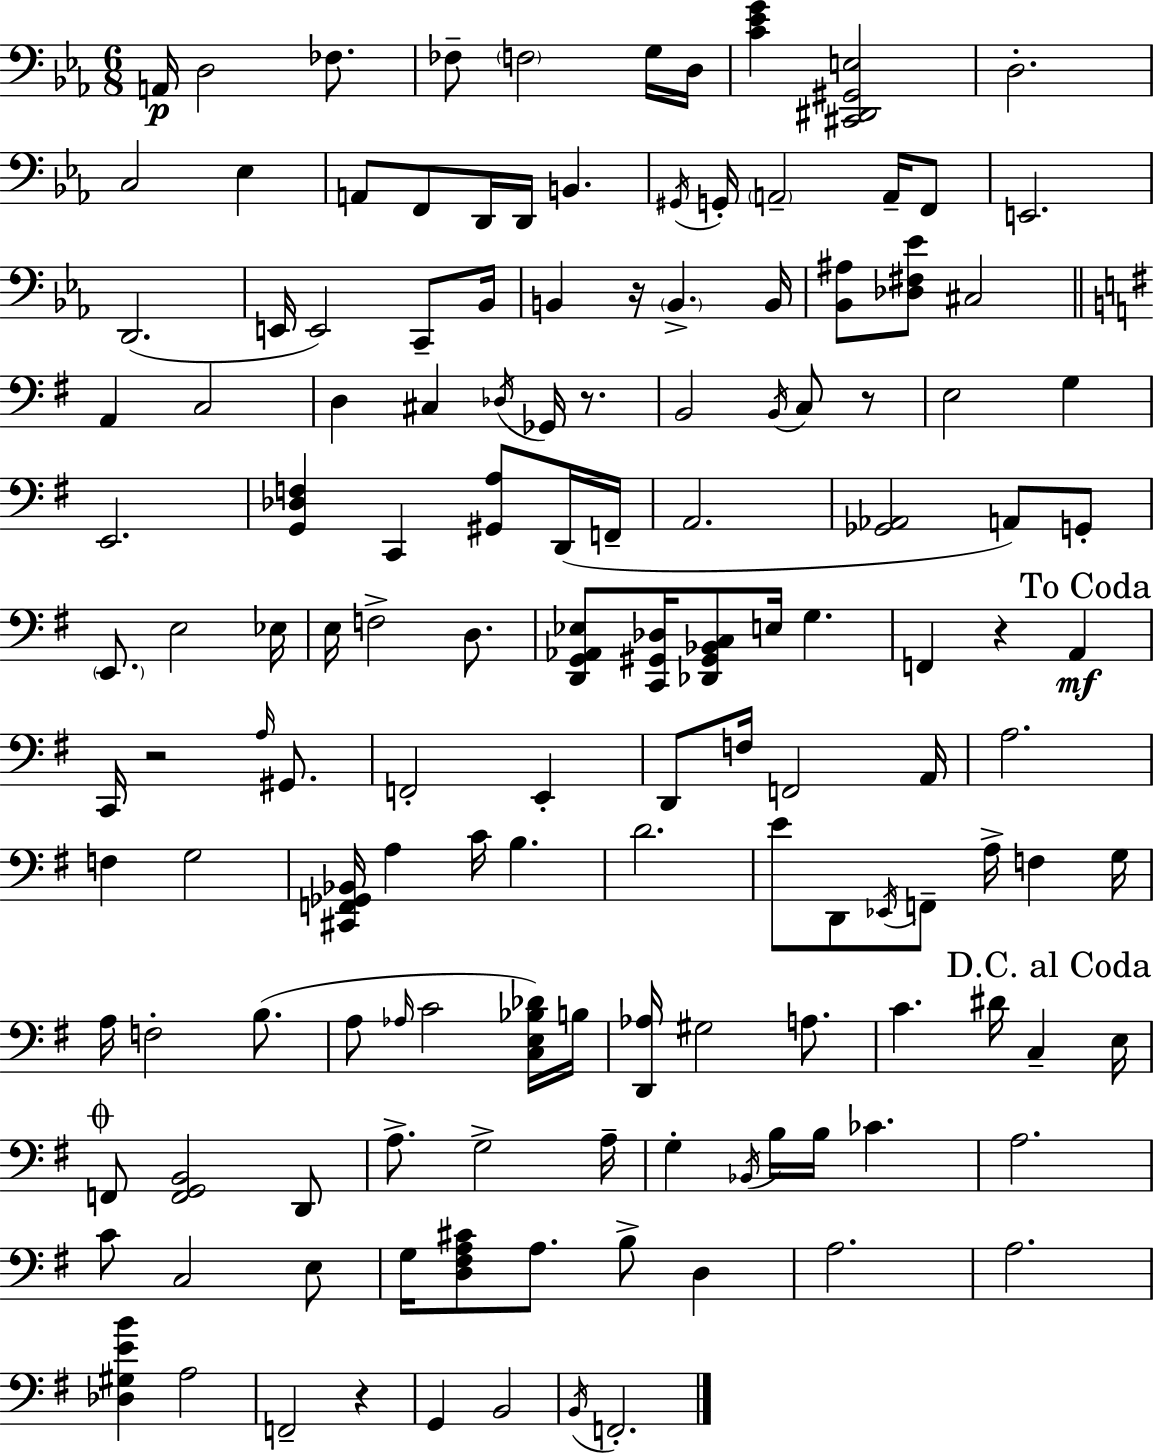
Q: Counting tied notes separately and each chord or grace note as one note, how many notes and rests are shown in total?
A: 142